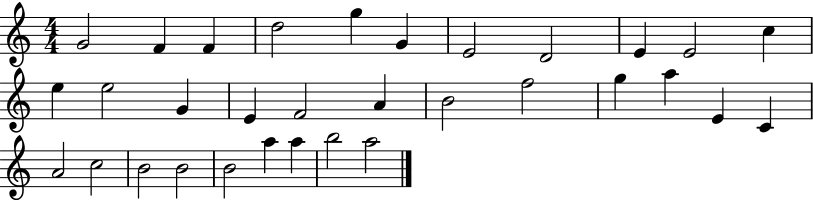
X:1
T:
M:4/4
L:1/8
K:C
G4 F2 F2 | d4 g2 G2 | E4 D4 | E2 E4 c2 |
e2 e4 G2 | E2 F4 A2 | B4 f4 | g2 a2 E2 C2 |
A4 c4 | B4 B4 | B4 a2 a2 | b4 a4 |]